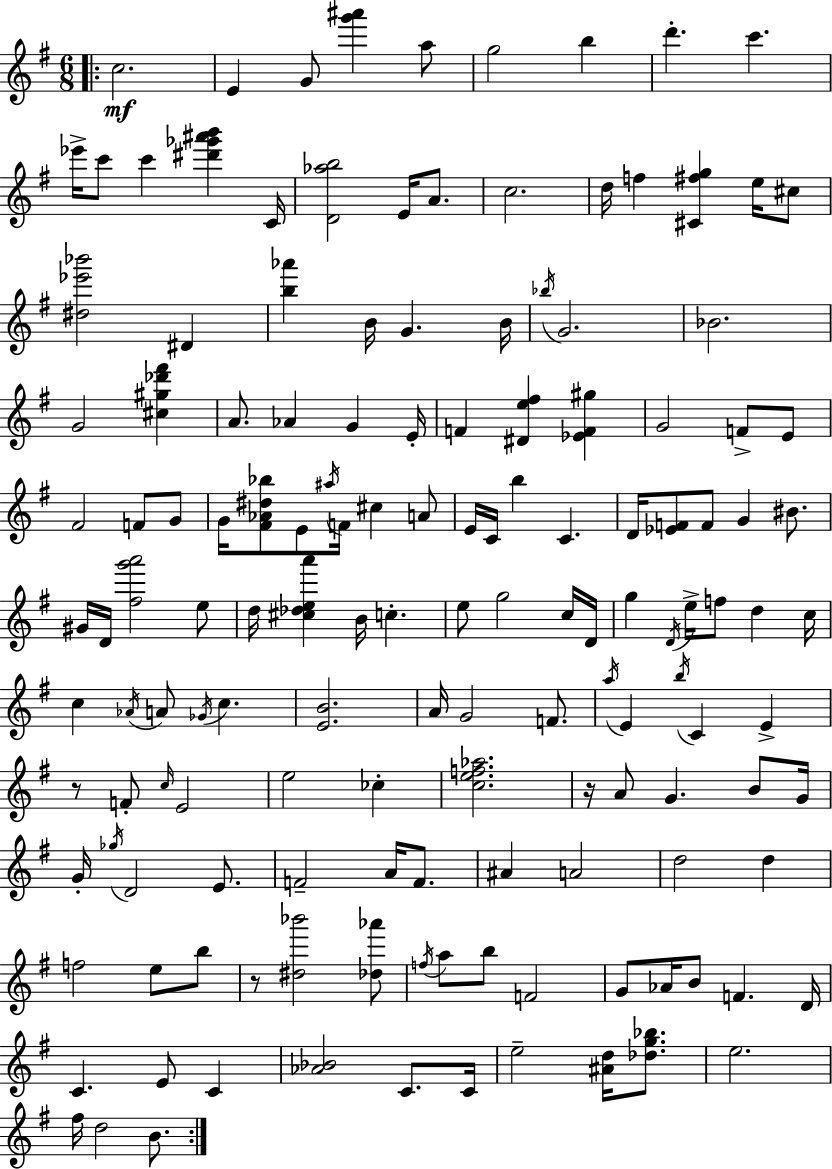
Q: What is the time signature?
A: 6/8